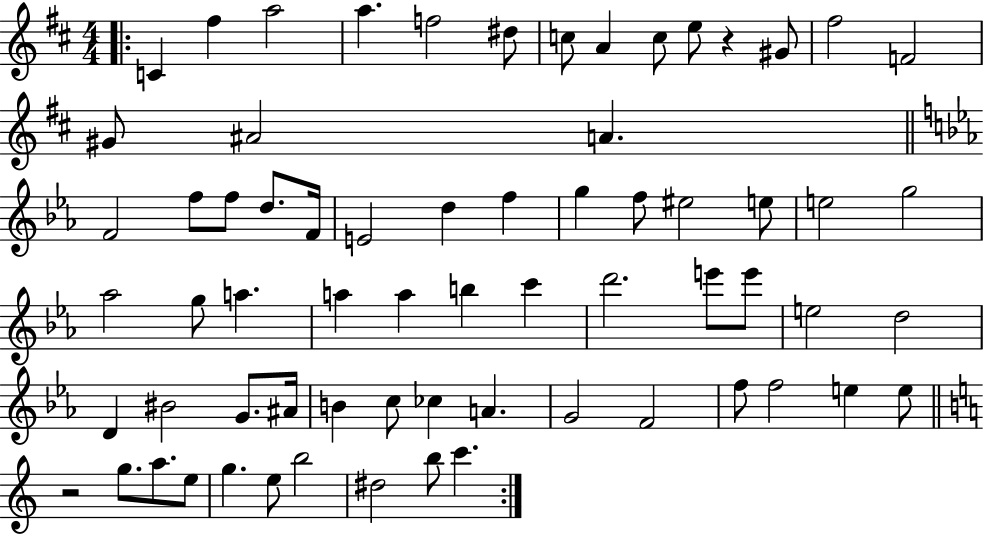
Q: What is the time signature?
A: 4/4